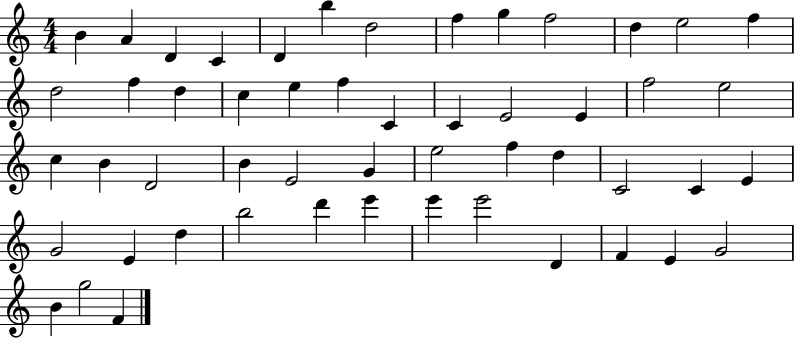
X:1
T:
M:4/4
L:1/8
K:C
B2 A2 D2 C2 | D2 b2 d4 | f2 g2 f4 | d2 e4 f2 |
d4 f2 d2 | c2 e2 f2 C2 | C2 E4 E2 | f4 e4 |
c2 B2 D4 | B2 E4 G2 | e4 f2 d2 | C4 C2 E2 |
G4 E2 d2 | b4 d'2 e'2 | e'2 e'4 D2 | F2 E2 G4 |
B2 g4 F2 |]